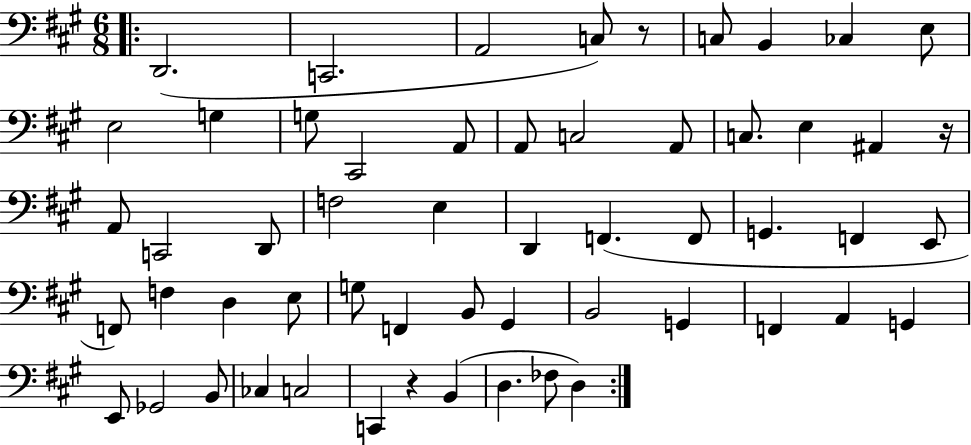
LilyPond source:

{
  \clef bass
  \numericTimeSignature
  \time 6/8
  \key a \major
  \repeat volta 2 { \bar ".|:" d,2.( | c,2. | a,2 c8) r8 | c8 b,4 ces4 e8 | \break e2 g4 | g8 cis,2 a,8 | a,8 c2 a,8 | c8. e4 ais,4 r16 | \break a,8 c,2 d,8 | f2 e4 | d,4 f,4.( f,8 | g,4. f,4 e,8 | \break f,8) f4 d4 e8 | g8 f,4 b,8 gis,4 | b,2 g,4 | f,4 a,4 g,4 | \break e,8 ges,2 b,8 | ces4 c2 | c,4 r4 b,4( | d4. fes8 d4) | \break }
}